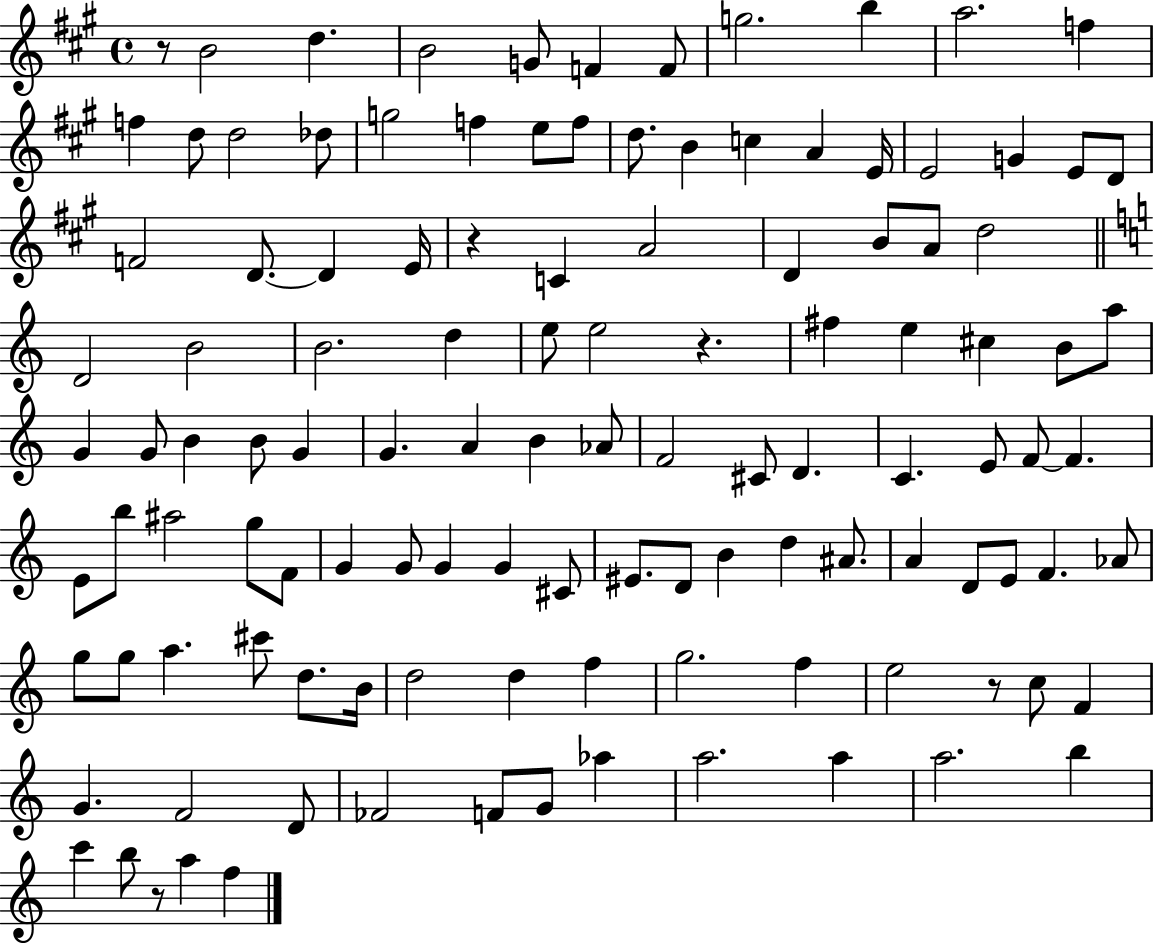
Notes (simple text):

R/e B4/h D5/q. B4/h G4/e F4/q F4/e G5/h. B5/q A5/h. F5/q F5/q D5/e D5/h Db5/e G5/h F5/q E5/e F5/e D5/e. B4/q C5/q A4/q E4/s E4/h G4/q E4/e D4/e F4/h D4/e. D4/q E4/s R/q C4/q A4/h D4/q B4/e A4/e D5/h D4/h B4/h B4/h. D5/q E5/e E5/h R/q. F#5/q E5/q C#5/q B4/e A5/e G4/q G4/e B4/q B4/e G4/q G4/q. A4/q B4/q Ab4/e F4/h C#4/e D4/q. C4/q. E4/e F4/e F4/q. E4/e B5/e A#5/h G5/e F4/e G4/q G4/e G4/q G4/q C#4/e E#4/e. D4/e B4/q D5/q A#4/e. A4/q D4/e E4/e F4/q. Ab4/e G5/e G5/e A5/q. C#6/e D5/e. B4/s D5/h D5/q F5/q G5/h. F5/q E5/h R/e C5/e F4/q G4/q. F4/h D4/e Fb4/h F4/e G4/e Ab5/q A5/h. A5/q A5/h. B5/q C6/q B5/e R/e A5/q F5/q